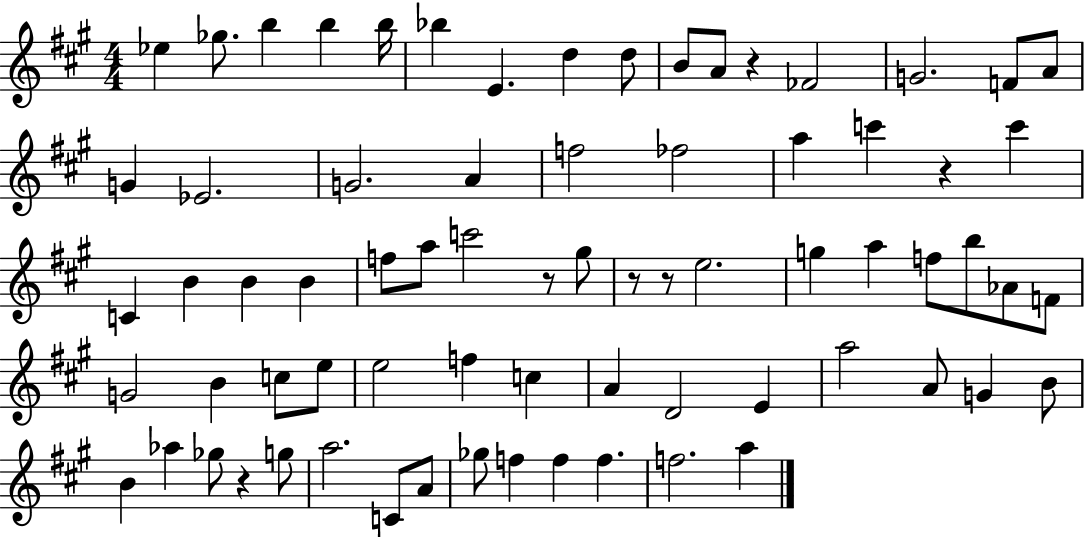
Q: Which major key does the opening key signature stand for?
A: A major